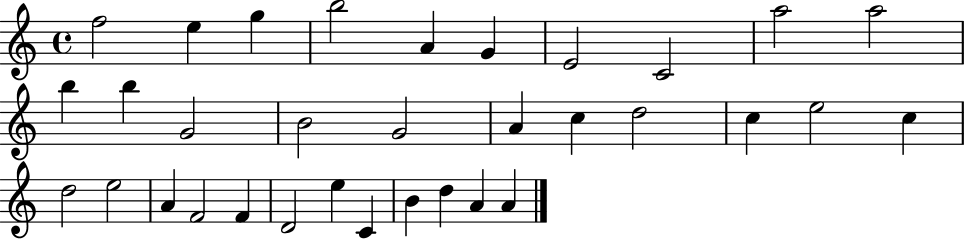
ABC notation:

X:1
T:
M:C
L:1/8
K:C
f4 e2 g2 | b4 A2 G2 | E4 C4 | a4 a4 |
b2 b2 G4 | B4 G4 | A2 c2 d4 | c2 e4 c2 |
d4 e4 | A2 F4 F2 | D4 e2 C2 | B2 d2 A2 A2 |]